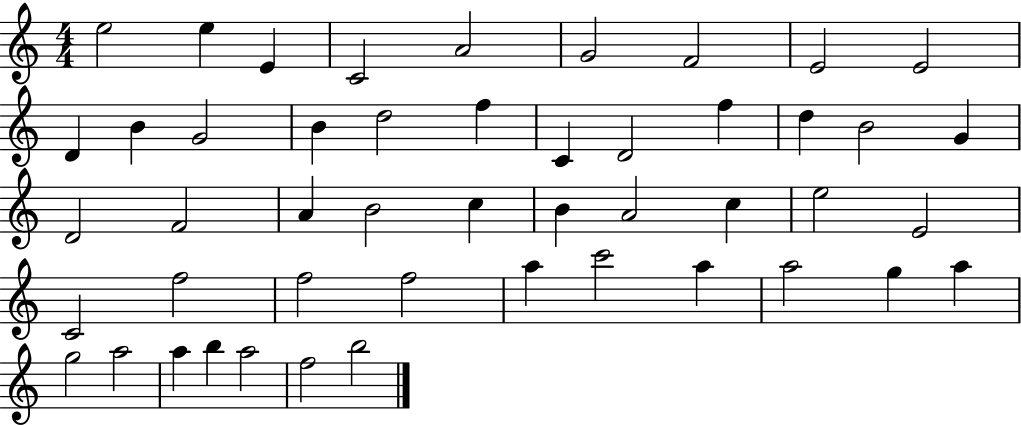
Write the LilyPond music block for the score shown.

{
  \clef treble
  \numericTimeSignature
  \time 4/4
  \key c \major
  e''2 e''4 e'4 | c'2 a'2 | g'2 f'2 | e'2 e'2 | \break d'4 b'4 g'2 | b'4 d''2 f''4 | c'4 d'2 f''4 | d''4 b'2 g'4 | \break d'2 f'2 | a'4 b'2 c''4 | b'4 a'2 c''4 | e''2 e'2 | \break c'2 f''2 | f''2 f''2 | a''4 c'''2 a''4 | a''2 g''4 a''4 | \break g''2 a''2 | a''4 b''4 a''2 | f''2 b''2 | \bar "|."
}